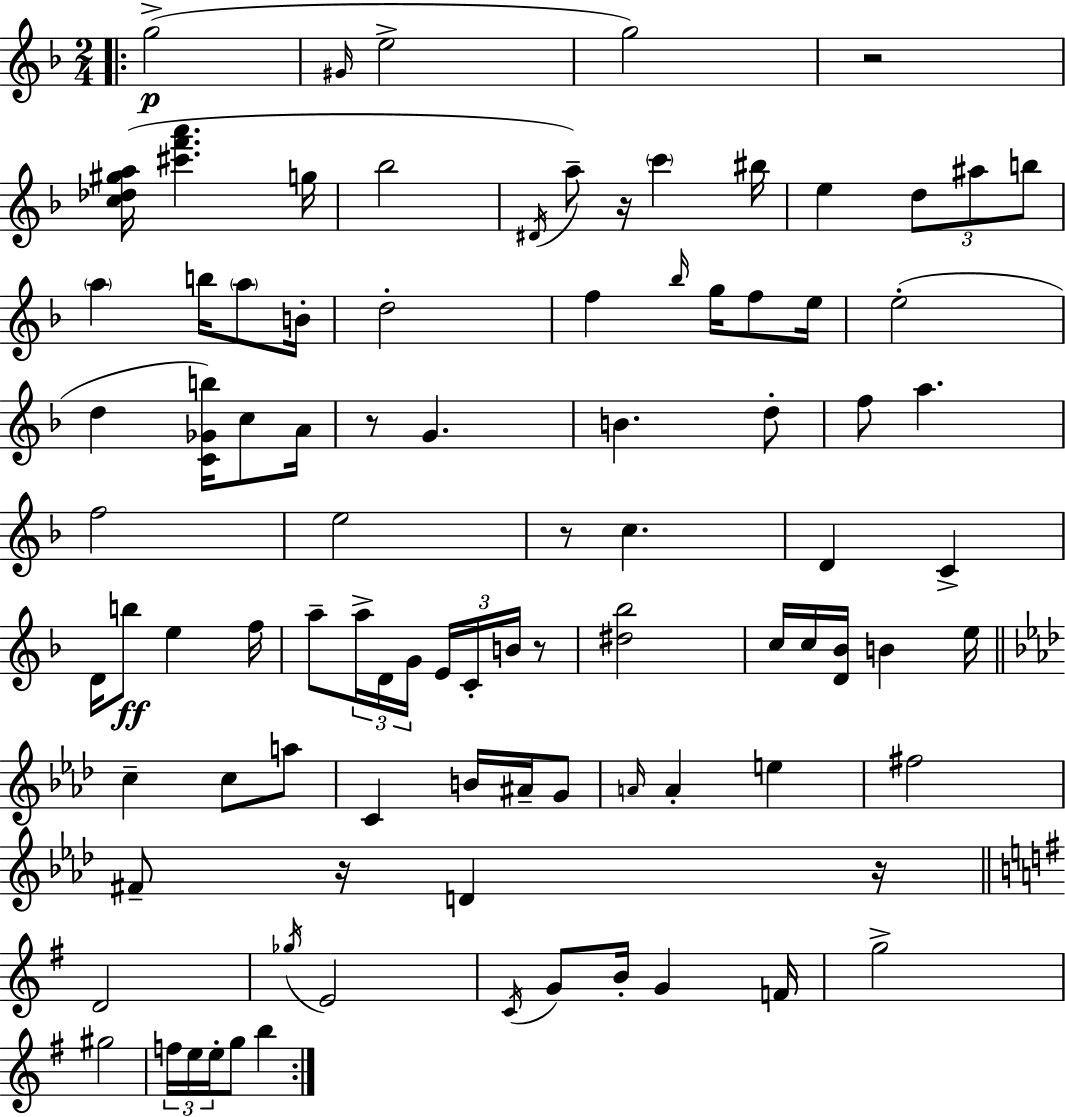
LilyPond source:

{
  \clef treble
  \numericTimeSignature
  \time 2/4
  \key d \minor
  \repeat volta 2 { \bar ".|:" g''2->(\p | \grace { gis'16 } e''2-> | g''2) | r2 | \break <c'' des'' gis'' a''>16( <cis''' f''' a'''>4. g''16 | bes''2 | \acciaccatura { dis'16 } a''8--) r16 \parenthesize c'''4 bis''16 | e''4 \tuplet 3/2 { d''8 ais''8 b''8 } | \break \parenthesize a''4 b''16 \parenthesize a''8 b'16-. | d''2-. | f''4 \grace { bes''16 } g''16 f''8 e''16 | e''2-.( | \break d''4 <c' ges' b''>16) c''8 a'16 | r8 g'4. | b'4. d''8-. | f''8 a''4. | \break f''2 | e''2 | r8 c''4. | d'4 c'4-> | \break d'16 b''8\ff e''4 f''16 | a''8-- \tuplet 3/2 { a''16-> d'16 g'16 } \tuplet 3/2 { e'16 c'16-. b'16 } r8 | <dis'' bes''>2 | c''16 c''16 <d' bes'>16 b'4 e''16 | \break \bar "||" \break \key aes \major c''4-- c''8 a''8 | c'4 b'16 ais'16-- g'8 | \grace { a'16 } a'4-. e''4 | fis''2 | \break fis'8-- r16 d'4 r16 | \bar "||" \break \key e \minor d'2 | \acciaccatura { ges''16 } e'2 | \acciaccatura { c'16 } g'8 b'16-. g'4 f'16 | g''2-> | \break gis''2 | \tuplet 3/2 { f''16 e''16 e''16-. } g''8 b''4 | }
}